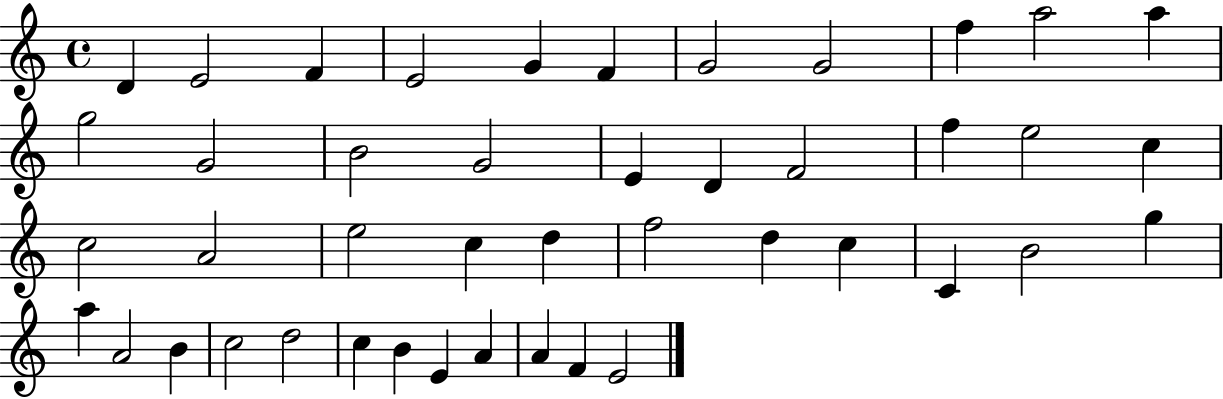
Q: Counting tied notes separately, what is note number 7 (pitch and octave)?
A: G4